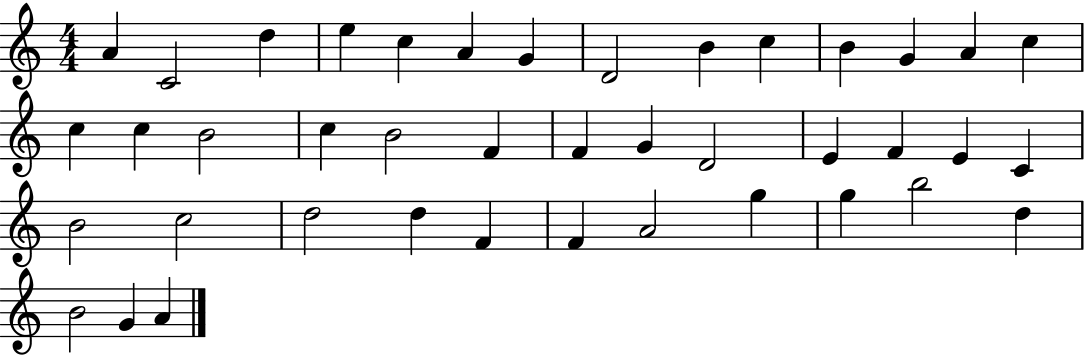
{
  \clef treble
  \numericTimeSignature
  \time 4/4
  \key c \major
  a'4 c'2 d''4 | e''4 c''4 a'4 g'4 | d'2 b'4 c''4 | b'4 g'4 a'4 c''4 | \break c''4 c''4 b'2 | c''4 b'2 f'4 | f'4 g'4 d'2 | e'4 f'4 e'4 c'4 | \break b'2 c''2 | d''2 d''4 f'4 | f'4 a'2 g''4 | g''4 b''2 d''4 | \break b'2 g'4 a'4 | \bar "|."
}